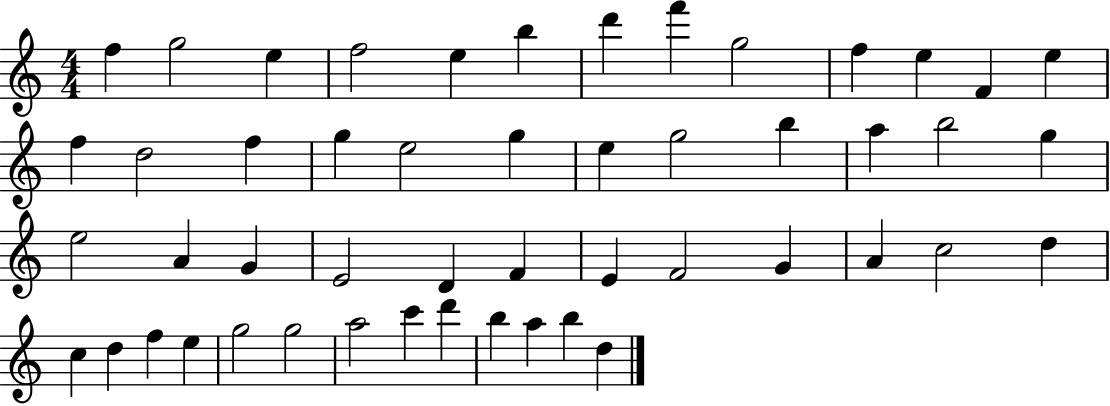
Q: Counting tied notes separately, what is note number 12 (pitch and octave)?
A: F4